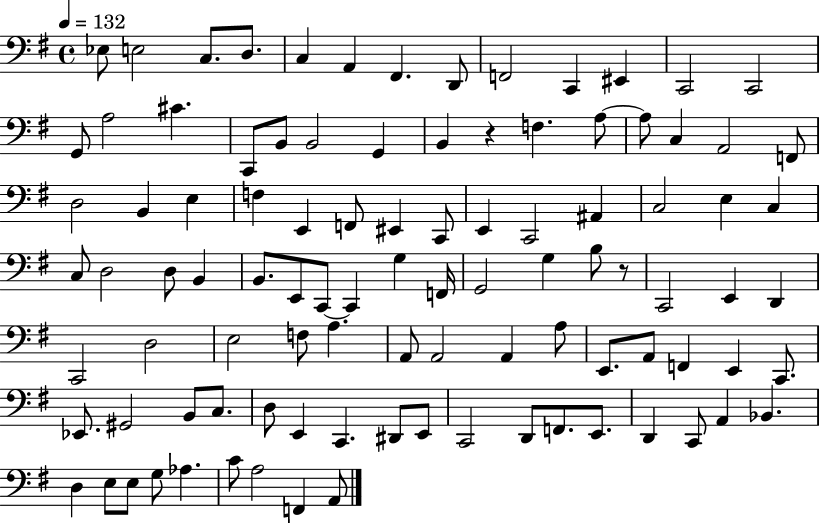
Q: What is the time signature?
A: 4/4